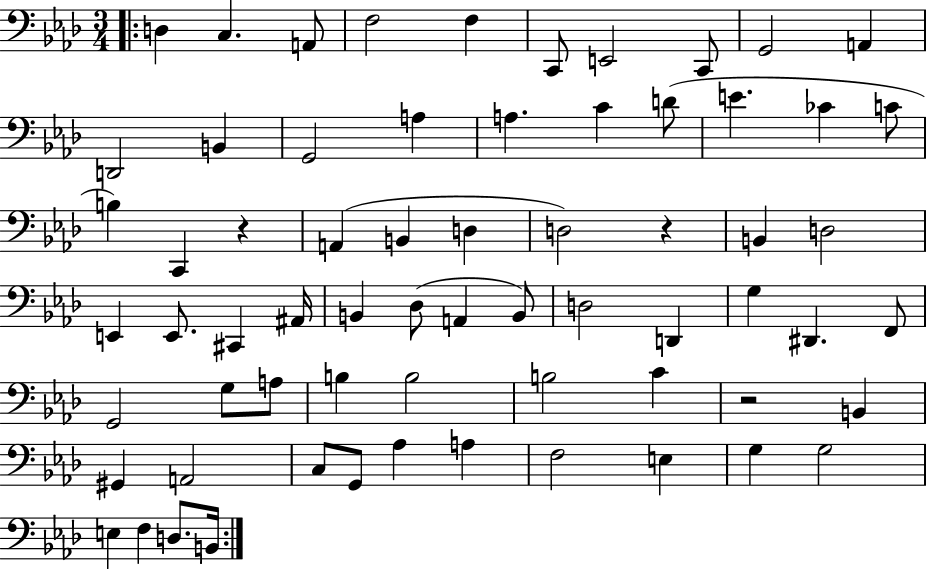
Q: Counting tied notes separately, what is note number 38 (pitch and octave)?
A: D2